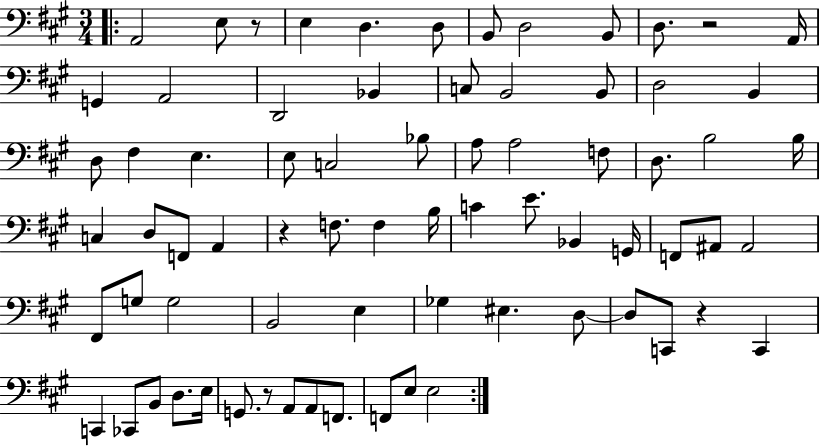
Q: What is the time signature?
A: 3/4